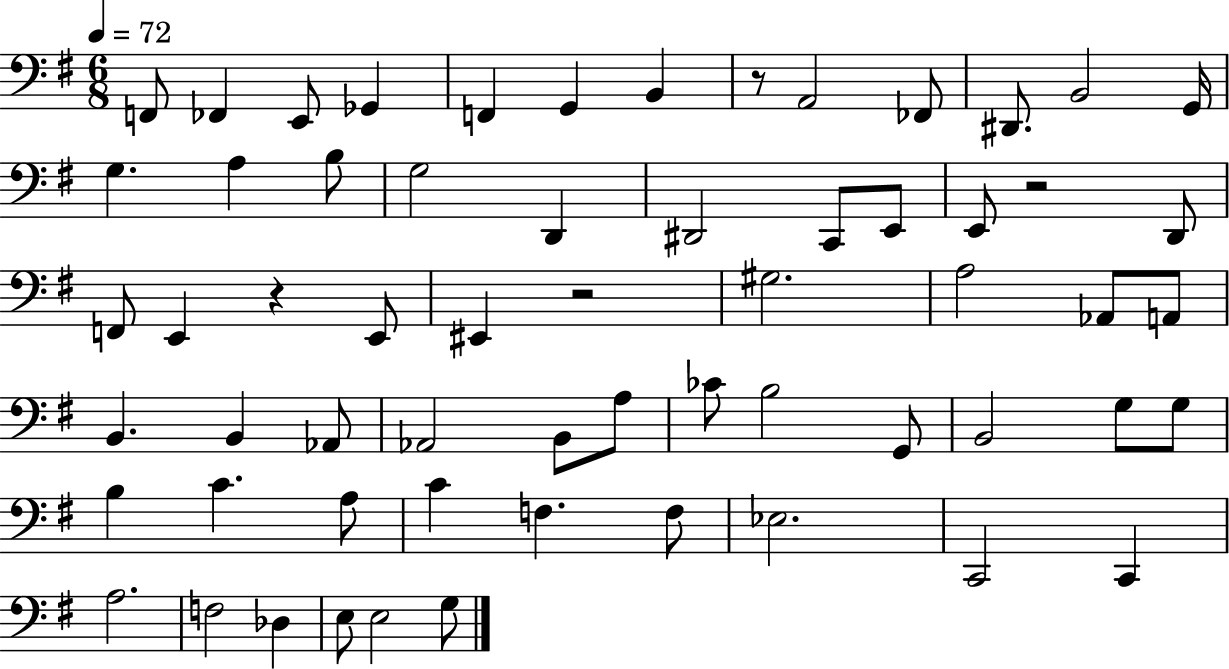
F2/e Fb2/q E2/e Gb2/q F2/q G2/q B2/q R/e A2/h Fb2/e D#2/e. B2/h G2/s G3/q. A3/q B3/e G3/h D2/q D#2/h C2/e E2/e E2/e R/h D2/e F2/e E2/q R/q E2/e E#2/q R/h G#3/h. A3/h Ab2/e A2/e B2/q. B2/q Ab2/e Ab2/h B2/e A3/e Cb4/e B3/h G2/e B2/h G3/e G3/e B3/q C4/q. A3/e C4/q F3/q. F3/e Eb3/h. C2/h C2/q A3/h. F3/h Db3/q E3/e E3/h G3/e